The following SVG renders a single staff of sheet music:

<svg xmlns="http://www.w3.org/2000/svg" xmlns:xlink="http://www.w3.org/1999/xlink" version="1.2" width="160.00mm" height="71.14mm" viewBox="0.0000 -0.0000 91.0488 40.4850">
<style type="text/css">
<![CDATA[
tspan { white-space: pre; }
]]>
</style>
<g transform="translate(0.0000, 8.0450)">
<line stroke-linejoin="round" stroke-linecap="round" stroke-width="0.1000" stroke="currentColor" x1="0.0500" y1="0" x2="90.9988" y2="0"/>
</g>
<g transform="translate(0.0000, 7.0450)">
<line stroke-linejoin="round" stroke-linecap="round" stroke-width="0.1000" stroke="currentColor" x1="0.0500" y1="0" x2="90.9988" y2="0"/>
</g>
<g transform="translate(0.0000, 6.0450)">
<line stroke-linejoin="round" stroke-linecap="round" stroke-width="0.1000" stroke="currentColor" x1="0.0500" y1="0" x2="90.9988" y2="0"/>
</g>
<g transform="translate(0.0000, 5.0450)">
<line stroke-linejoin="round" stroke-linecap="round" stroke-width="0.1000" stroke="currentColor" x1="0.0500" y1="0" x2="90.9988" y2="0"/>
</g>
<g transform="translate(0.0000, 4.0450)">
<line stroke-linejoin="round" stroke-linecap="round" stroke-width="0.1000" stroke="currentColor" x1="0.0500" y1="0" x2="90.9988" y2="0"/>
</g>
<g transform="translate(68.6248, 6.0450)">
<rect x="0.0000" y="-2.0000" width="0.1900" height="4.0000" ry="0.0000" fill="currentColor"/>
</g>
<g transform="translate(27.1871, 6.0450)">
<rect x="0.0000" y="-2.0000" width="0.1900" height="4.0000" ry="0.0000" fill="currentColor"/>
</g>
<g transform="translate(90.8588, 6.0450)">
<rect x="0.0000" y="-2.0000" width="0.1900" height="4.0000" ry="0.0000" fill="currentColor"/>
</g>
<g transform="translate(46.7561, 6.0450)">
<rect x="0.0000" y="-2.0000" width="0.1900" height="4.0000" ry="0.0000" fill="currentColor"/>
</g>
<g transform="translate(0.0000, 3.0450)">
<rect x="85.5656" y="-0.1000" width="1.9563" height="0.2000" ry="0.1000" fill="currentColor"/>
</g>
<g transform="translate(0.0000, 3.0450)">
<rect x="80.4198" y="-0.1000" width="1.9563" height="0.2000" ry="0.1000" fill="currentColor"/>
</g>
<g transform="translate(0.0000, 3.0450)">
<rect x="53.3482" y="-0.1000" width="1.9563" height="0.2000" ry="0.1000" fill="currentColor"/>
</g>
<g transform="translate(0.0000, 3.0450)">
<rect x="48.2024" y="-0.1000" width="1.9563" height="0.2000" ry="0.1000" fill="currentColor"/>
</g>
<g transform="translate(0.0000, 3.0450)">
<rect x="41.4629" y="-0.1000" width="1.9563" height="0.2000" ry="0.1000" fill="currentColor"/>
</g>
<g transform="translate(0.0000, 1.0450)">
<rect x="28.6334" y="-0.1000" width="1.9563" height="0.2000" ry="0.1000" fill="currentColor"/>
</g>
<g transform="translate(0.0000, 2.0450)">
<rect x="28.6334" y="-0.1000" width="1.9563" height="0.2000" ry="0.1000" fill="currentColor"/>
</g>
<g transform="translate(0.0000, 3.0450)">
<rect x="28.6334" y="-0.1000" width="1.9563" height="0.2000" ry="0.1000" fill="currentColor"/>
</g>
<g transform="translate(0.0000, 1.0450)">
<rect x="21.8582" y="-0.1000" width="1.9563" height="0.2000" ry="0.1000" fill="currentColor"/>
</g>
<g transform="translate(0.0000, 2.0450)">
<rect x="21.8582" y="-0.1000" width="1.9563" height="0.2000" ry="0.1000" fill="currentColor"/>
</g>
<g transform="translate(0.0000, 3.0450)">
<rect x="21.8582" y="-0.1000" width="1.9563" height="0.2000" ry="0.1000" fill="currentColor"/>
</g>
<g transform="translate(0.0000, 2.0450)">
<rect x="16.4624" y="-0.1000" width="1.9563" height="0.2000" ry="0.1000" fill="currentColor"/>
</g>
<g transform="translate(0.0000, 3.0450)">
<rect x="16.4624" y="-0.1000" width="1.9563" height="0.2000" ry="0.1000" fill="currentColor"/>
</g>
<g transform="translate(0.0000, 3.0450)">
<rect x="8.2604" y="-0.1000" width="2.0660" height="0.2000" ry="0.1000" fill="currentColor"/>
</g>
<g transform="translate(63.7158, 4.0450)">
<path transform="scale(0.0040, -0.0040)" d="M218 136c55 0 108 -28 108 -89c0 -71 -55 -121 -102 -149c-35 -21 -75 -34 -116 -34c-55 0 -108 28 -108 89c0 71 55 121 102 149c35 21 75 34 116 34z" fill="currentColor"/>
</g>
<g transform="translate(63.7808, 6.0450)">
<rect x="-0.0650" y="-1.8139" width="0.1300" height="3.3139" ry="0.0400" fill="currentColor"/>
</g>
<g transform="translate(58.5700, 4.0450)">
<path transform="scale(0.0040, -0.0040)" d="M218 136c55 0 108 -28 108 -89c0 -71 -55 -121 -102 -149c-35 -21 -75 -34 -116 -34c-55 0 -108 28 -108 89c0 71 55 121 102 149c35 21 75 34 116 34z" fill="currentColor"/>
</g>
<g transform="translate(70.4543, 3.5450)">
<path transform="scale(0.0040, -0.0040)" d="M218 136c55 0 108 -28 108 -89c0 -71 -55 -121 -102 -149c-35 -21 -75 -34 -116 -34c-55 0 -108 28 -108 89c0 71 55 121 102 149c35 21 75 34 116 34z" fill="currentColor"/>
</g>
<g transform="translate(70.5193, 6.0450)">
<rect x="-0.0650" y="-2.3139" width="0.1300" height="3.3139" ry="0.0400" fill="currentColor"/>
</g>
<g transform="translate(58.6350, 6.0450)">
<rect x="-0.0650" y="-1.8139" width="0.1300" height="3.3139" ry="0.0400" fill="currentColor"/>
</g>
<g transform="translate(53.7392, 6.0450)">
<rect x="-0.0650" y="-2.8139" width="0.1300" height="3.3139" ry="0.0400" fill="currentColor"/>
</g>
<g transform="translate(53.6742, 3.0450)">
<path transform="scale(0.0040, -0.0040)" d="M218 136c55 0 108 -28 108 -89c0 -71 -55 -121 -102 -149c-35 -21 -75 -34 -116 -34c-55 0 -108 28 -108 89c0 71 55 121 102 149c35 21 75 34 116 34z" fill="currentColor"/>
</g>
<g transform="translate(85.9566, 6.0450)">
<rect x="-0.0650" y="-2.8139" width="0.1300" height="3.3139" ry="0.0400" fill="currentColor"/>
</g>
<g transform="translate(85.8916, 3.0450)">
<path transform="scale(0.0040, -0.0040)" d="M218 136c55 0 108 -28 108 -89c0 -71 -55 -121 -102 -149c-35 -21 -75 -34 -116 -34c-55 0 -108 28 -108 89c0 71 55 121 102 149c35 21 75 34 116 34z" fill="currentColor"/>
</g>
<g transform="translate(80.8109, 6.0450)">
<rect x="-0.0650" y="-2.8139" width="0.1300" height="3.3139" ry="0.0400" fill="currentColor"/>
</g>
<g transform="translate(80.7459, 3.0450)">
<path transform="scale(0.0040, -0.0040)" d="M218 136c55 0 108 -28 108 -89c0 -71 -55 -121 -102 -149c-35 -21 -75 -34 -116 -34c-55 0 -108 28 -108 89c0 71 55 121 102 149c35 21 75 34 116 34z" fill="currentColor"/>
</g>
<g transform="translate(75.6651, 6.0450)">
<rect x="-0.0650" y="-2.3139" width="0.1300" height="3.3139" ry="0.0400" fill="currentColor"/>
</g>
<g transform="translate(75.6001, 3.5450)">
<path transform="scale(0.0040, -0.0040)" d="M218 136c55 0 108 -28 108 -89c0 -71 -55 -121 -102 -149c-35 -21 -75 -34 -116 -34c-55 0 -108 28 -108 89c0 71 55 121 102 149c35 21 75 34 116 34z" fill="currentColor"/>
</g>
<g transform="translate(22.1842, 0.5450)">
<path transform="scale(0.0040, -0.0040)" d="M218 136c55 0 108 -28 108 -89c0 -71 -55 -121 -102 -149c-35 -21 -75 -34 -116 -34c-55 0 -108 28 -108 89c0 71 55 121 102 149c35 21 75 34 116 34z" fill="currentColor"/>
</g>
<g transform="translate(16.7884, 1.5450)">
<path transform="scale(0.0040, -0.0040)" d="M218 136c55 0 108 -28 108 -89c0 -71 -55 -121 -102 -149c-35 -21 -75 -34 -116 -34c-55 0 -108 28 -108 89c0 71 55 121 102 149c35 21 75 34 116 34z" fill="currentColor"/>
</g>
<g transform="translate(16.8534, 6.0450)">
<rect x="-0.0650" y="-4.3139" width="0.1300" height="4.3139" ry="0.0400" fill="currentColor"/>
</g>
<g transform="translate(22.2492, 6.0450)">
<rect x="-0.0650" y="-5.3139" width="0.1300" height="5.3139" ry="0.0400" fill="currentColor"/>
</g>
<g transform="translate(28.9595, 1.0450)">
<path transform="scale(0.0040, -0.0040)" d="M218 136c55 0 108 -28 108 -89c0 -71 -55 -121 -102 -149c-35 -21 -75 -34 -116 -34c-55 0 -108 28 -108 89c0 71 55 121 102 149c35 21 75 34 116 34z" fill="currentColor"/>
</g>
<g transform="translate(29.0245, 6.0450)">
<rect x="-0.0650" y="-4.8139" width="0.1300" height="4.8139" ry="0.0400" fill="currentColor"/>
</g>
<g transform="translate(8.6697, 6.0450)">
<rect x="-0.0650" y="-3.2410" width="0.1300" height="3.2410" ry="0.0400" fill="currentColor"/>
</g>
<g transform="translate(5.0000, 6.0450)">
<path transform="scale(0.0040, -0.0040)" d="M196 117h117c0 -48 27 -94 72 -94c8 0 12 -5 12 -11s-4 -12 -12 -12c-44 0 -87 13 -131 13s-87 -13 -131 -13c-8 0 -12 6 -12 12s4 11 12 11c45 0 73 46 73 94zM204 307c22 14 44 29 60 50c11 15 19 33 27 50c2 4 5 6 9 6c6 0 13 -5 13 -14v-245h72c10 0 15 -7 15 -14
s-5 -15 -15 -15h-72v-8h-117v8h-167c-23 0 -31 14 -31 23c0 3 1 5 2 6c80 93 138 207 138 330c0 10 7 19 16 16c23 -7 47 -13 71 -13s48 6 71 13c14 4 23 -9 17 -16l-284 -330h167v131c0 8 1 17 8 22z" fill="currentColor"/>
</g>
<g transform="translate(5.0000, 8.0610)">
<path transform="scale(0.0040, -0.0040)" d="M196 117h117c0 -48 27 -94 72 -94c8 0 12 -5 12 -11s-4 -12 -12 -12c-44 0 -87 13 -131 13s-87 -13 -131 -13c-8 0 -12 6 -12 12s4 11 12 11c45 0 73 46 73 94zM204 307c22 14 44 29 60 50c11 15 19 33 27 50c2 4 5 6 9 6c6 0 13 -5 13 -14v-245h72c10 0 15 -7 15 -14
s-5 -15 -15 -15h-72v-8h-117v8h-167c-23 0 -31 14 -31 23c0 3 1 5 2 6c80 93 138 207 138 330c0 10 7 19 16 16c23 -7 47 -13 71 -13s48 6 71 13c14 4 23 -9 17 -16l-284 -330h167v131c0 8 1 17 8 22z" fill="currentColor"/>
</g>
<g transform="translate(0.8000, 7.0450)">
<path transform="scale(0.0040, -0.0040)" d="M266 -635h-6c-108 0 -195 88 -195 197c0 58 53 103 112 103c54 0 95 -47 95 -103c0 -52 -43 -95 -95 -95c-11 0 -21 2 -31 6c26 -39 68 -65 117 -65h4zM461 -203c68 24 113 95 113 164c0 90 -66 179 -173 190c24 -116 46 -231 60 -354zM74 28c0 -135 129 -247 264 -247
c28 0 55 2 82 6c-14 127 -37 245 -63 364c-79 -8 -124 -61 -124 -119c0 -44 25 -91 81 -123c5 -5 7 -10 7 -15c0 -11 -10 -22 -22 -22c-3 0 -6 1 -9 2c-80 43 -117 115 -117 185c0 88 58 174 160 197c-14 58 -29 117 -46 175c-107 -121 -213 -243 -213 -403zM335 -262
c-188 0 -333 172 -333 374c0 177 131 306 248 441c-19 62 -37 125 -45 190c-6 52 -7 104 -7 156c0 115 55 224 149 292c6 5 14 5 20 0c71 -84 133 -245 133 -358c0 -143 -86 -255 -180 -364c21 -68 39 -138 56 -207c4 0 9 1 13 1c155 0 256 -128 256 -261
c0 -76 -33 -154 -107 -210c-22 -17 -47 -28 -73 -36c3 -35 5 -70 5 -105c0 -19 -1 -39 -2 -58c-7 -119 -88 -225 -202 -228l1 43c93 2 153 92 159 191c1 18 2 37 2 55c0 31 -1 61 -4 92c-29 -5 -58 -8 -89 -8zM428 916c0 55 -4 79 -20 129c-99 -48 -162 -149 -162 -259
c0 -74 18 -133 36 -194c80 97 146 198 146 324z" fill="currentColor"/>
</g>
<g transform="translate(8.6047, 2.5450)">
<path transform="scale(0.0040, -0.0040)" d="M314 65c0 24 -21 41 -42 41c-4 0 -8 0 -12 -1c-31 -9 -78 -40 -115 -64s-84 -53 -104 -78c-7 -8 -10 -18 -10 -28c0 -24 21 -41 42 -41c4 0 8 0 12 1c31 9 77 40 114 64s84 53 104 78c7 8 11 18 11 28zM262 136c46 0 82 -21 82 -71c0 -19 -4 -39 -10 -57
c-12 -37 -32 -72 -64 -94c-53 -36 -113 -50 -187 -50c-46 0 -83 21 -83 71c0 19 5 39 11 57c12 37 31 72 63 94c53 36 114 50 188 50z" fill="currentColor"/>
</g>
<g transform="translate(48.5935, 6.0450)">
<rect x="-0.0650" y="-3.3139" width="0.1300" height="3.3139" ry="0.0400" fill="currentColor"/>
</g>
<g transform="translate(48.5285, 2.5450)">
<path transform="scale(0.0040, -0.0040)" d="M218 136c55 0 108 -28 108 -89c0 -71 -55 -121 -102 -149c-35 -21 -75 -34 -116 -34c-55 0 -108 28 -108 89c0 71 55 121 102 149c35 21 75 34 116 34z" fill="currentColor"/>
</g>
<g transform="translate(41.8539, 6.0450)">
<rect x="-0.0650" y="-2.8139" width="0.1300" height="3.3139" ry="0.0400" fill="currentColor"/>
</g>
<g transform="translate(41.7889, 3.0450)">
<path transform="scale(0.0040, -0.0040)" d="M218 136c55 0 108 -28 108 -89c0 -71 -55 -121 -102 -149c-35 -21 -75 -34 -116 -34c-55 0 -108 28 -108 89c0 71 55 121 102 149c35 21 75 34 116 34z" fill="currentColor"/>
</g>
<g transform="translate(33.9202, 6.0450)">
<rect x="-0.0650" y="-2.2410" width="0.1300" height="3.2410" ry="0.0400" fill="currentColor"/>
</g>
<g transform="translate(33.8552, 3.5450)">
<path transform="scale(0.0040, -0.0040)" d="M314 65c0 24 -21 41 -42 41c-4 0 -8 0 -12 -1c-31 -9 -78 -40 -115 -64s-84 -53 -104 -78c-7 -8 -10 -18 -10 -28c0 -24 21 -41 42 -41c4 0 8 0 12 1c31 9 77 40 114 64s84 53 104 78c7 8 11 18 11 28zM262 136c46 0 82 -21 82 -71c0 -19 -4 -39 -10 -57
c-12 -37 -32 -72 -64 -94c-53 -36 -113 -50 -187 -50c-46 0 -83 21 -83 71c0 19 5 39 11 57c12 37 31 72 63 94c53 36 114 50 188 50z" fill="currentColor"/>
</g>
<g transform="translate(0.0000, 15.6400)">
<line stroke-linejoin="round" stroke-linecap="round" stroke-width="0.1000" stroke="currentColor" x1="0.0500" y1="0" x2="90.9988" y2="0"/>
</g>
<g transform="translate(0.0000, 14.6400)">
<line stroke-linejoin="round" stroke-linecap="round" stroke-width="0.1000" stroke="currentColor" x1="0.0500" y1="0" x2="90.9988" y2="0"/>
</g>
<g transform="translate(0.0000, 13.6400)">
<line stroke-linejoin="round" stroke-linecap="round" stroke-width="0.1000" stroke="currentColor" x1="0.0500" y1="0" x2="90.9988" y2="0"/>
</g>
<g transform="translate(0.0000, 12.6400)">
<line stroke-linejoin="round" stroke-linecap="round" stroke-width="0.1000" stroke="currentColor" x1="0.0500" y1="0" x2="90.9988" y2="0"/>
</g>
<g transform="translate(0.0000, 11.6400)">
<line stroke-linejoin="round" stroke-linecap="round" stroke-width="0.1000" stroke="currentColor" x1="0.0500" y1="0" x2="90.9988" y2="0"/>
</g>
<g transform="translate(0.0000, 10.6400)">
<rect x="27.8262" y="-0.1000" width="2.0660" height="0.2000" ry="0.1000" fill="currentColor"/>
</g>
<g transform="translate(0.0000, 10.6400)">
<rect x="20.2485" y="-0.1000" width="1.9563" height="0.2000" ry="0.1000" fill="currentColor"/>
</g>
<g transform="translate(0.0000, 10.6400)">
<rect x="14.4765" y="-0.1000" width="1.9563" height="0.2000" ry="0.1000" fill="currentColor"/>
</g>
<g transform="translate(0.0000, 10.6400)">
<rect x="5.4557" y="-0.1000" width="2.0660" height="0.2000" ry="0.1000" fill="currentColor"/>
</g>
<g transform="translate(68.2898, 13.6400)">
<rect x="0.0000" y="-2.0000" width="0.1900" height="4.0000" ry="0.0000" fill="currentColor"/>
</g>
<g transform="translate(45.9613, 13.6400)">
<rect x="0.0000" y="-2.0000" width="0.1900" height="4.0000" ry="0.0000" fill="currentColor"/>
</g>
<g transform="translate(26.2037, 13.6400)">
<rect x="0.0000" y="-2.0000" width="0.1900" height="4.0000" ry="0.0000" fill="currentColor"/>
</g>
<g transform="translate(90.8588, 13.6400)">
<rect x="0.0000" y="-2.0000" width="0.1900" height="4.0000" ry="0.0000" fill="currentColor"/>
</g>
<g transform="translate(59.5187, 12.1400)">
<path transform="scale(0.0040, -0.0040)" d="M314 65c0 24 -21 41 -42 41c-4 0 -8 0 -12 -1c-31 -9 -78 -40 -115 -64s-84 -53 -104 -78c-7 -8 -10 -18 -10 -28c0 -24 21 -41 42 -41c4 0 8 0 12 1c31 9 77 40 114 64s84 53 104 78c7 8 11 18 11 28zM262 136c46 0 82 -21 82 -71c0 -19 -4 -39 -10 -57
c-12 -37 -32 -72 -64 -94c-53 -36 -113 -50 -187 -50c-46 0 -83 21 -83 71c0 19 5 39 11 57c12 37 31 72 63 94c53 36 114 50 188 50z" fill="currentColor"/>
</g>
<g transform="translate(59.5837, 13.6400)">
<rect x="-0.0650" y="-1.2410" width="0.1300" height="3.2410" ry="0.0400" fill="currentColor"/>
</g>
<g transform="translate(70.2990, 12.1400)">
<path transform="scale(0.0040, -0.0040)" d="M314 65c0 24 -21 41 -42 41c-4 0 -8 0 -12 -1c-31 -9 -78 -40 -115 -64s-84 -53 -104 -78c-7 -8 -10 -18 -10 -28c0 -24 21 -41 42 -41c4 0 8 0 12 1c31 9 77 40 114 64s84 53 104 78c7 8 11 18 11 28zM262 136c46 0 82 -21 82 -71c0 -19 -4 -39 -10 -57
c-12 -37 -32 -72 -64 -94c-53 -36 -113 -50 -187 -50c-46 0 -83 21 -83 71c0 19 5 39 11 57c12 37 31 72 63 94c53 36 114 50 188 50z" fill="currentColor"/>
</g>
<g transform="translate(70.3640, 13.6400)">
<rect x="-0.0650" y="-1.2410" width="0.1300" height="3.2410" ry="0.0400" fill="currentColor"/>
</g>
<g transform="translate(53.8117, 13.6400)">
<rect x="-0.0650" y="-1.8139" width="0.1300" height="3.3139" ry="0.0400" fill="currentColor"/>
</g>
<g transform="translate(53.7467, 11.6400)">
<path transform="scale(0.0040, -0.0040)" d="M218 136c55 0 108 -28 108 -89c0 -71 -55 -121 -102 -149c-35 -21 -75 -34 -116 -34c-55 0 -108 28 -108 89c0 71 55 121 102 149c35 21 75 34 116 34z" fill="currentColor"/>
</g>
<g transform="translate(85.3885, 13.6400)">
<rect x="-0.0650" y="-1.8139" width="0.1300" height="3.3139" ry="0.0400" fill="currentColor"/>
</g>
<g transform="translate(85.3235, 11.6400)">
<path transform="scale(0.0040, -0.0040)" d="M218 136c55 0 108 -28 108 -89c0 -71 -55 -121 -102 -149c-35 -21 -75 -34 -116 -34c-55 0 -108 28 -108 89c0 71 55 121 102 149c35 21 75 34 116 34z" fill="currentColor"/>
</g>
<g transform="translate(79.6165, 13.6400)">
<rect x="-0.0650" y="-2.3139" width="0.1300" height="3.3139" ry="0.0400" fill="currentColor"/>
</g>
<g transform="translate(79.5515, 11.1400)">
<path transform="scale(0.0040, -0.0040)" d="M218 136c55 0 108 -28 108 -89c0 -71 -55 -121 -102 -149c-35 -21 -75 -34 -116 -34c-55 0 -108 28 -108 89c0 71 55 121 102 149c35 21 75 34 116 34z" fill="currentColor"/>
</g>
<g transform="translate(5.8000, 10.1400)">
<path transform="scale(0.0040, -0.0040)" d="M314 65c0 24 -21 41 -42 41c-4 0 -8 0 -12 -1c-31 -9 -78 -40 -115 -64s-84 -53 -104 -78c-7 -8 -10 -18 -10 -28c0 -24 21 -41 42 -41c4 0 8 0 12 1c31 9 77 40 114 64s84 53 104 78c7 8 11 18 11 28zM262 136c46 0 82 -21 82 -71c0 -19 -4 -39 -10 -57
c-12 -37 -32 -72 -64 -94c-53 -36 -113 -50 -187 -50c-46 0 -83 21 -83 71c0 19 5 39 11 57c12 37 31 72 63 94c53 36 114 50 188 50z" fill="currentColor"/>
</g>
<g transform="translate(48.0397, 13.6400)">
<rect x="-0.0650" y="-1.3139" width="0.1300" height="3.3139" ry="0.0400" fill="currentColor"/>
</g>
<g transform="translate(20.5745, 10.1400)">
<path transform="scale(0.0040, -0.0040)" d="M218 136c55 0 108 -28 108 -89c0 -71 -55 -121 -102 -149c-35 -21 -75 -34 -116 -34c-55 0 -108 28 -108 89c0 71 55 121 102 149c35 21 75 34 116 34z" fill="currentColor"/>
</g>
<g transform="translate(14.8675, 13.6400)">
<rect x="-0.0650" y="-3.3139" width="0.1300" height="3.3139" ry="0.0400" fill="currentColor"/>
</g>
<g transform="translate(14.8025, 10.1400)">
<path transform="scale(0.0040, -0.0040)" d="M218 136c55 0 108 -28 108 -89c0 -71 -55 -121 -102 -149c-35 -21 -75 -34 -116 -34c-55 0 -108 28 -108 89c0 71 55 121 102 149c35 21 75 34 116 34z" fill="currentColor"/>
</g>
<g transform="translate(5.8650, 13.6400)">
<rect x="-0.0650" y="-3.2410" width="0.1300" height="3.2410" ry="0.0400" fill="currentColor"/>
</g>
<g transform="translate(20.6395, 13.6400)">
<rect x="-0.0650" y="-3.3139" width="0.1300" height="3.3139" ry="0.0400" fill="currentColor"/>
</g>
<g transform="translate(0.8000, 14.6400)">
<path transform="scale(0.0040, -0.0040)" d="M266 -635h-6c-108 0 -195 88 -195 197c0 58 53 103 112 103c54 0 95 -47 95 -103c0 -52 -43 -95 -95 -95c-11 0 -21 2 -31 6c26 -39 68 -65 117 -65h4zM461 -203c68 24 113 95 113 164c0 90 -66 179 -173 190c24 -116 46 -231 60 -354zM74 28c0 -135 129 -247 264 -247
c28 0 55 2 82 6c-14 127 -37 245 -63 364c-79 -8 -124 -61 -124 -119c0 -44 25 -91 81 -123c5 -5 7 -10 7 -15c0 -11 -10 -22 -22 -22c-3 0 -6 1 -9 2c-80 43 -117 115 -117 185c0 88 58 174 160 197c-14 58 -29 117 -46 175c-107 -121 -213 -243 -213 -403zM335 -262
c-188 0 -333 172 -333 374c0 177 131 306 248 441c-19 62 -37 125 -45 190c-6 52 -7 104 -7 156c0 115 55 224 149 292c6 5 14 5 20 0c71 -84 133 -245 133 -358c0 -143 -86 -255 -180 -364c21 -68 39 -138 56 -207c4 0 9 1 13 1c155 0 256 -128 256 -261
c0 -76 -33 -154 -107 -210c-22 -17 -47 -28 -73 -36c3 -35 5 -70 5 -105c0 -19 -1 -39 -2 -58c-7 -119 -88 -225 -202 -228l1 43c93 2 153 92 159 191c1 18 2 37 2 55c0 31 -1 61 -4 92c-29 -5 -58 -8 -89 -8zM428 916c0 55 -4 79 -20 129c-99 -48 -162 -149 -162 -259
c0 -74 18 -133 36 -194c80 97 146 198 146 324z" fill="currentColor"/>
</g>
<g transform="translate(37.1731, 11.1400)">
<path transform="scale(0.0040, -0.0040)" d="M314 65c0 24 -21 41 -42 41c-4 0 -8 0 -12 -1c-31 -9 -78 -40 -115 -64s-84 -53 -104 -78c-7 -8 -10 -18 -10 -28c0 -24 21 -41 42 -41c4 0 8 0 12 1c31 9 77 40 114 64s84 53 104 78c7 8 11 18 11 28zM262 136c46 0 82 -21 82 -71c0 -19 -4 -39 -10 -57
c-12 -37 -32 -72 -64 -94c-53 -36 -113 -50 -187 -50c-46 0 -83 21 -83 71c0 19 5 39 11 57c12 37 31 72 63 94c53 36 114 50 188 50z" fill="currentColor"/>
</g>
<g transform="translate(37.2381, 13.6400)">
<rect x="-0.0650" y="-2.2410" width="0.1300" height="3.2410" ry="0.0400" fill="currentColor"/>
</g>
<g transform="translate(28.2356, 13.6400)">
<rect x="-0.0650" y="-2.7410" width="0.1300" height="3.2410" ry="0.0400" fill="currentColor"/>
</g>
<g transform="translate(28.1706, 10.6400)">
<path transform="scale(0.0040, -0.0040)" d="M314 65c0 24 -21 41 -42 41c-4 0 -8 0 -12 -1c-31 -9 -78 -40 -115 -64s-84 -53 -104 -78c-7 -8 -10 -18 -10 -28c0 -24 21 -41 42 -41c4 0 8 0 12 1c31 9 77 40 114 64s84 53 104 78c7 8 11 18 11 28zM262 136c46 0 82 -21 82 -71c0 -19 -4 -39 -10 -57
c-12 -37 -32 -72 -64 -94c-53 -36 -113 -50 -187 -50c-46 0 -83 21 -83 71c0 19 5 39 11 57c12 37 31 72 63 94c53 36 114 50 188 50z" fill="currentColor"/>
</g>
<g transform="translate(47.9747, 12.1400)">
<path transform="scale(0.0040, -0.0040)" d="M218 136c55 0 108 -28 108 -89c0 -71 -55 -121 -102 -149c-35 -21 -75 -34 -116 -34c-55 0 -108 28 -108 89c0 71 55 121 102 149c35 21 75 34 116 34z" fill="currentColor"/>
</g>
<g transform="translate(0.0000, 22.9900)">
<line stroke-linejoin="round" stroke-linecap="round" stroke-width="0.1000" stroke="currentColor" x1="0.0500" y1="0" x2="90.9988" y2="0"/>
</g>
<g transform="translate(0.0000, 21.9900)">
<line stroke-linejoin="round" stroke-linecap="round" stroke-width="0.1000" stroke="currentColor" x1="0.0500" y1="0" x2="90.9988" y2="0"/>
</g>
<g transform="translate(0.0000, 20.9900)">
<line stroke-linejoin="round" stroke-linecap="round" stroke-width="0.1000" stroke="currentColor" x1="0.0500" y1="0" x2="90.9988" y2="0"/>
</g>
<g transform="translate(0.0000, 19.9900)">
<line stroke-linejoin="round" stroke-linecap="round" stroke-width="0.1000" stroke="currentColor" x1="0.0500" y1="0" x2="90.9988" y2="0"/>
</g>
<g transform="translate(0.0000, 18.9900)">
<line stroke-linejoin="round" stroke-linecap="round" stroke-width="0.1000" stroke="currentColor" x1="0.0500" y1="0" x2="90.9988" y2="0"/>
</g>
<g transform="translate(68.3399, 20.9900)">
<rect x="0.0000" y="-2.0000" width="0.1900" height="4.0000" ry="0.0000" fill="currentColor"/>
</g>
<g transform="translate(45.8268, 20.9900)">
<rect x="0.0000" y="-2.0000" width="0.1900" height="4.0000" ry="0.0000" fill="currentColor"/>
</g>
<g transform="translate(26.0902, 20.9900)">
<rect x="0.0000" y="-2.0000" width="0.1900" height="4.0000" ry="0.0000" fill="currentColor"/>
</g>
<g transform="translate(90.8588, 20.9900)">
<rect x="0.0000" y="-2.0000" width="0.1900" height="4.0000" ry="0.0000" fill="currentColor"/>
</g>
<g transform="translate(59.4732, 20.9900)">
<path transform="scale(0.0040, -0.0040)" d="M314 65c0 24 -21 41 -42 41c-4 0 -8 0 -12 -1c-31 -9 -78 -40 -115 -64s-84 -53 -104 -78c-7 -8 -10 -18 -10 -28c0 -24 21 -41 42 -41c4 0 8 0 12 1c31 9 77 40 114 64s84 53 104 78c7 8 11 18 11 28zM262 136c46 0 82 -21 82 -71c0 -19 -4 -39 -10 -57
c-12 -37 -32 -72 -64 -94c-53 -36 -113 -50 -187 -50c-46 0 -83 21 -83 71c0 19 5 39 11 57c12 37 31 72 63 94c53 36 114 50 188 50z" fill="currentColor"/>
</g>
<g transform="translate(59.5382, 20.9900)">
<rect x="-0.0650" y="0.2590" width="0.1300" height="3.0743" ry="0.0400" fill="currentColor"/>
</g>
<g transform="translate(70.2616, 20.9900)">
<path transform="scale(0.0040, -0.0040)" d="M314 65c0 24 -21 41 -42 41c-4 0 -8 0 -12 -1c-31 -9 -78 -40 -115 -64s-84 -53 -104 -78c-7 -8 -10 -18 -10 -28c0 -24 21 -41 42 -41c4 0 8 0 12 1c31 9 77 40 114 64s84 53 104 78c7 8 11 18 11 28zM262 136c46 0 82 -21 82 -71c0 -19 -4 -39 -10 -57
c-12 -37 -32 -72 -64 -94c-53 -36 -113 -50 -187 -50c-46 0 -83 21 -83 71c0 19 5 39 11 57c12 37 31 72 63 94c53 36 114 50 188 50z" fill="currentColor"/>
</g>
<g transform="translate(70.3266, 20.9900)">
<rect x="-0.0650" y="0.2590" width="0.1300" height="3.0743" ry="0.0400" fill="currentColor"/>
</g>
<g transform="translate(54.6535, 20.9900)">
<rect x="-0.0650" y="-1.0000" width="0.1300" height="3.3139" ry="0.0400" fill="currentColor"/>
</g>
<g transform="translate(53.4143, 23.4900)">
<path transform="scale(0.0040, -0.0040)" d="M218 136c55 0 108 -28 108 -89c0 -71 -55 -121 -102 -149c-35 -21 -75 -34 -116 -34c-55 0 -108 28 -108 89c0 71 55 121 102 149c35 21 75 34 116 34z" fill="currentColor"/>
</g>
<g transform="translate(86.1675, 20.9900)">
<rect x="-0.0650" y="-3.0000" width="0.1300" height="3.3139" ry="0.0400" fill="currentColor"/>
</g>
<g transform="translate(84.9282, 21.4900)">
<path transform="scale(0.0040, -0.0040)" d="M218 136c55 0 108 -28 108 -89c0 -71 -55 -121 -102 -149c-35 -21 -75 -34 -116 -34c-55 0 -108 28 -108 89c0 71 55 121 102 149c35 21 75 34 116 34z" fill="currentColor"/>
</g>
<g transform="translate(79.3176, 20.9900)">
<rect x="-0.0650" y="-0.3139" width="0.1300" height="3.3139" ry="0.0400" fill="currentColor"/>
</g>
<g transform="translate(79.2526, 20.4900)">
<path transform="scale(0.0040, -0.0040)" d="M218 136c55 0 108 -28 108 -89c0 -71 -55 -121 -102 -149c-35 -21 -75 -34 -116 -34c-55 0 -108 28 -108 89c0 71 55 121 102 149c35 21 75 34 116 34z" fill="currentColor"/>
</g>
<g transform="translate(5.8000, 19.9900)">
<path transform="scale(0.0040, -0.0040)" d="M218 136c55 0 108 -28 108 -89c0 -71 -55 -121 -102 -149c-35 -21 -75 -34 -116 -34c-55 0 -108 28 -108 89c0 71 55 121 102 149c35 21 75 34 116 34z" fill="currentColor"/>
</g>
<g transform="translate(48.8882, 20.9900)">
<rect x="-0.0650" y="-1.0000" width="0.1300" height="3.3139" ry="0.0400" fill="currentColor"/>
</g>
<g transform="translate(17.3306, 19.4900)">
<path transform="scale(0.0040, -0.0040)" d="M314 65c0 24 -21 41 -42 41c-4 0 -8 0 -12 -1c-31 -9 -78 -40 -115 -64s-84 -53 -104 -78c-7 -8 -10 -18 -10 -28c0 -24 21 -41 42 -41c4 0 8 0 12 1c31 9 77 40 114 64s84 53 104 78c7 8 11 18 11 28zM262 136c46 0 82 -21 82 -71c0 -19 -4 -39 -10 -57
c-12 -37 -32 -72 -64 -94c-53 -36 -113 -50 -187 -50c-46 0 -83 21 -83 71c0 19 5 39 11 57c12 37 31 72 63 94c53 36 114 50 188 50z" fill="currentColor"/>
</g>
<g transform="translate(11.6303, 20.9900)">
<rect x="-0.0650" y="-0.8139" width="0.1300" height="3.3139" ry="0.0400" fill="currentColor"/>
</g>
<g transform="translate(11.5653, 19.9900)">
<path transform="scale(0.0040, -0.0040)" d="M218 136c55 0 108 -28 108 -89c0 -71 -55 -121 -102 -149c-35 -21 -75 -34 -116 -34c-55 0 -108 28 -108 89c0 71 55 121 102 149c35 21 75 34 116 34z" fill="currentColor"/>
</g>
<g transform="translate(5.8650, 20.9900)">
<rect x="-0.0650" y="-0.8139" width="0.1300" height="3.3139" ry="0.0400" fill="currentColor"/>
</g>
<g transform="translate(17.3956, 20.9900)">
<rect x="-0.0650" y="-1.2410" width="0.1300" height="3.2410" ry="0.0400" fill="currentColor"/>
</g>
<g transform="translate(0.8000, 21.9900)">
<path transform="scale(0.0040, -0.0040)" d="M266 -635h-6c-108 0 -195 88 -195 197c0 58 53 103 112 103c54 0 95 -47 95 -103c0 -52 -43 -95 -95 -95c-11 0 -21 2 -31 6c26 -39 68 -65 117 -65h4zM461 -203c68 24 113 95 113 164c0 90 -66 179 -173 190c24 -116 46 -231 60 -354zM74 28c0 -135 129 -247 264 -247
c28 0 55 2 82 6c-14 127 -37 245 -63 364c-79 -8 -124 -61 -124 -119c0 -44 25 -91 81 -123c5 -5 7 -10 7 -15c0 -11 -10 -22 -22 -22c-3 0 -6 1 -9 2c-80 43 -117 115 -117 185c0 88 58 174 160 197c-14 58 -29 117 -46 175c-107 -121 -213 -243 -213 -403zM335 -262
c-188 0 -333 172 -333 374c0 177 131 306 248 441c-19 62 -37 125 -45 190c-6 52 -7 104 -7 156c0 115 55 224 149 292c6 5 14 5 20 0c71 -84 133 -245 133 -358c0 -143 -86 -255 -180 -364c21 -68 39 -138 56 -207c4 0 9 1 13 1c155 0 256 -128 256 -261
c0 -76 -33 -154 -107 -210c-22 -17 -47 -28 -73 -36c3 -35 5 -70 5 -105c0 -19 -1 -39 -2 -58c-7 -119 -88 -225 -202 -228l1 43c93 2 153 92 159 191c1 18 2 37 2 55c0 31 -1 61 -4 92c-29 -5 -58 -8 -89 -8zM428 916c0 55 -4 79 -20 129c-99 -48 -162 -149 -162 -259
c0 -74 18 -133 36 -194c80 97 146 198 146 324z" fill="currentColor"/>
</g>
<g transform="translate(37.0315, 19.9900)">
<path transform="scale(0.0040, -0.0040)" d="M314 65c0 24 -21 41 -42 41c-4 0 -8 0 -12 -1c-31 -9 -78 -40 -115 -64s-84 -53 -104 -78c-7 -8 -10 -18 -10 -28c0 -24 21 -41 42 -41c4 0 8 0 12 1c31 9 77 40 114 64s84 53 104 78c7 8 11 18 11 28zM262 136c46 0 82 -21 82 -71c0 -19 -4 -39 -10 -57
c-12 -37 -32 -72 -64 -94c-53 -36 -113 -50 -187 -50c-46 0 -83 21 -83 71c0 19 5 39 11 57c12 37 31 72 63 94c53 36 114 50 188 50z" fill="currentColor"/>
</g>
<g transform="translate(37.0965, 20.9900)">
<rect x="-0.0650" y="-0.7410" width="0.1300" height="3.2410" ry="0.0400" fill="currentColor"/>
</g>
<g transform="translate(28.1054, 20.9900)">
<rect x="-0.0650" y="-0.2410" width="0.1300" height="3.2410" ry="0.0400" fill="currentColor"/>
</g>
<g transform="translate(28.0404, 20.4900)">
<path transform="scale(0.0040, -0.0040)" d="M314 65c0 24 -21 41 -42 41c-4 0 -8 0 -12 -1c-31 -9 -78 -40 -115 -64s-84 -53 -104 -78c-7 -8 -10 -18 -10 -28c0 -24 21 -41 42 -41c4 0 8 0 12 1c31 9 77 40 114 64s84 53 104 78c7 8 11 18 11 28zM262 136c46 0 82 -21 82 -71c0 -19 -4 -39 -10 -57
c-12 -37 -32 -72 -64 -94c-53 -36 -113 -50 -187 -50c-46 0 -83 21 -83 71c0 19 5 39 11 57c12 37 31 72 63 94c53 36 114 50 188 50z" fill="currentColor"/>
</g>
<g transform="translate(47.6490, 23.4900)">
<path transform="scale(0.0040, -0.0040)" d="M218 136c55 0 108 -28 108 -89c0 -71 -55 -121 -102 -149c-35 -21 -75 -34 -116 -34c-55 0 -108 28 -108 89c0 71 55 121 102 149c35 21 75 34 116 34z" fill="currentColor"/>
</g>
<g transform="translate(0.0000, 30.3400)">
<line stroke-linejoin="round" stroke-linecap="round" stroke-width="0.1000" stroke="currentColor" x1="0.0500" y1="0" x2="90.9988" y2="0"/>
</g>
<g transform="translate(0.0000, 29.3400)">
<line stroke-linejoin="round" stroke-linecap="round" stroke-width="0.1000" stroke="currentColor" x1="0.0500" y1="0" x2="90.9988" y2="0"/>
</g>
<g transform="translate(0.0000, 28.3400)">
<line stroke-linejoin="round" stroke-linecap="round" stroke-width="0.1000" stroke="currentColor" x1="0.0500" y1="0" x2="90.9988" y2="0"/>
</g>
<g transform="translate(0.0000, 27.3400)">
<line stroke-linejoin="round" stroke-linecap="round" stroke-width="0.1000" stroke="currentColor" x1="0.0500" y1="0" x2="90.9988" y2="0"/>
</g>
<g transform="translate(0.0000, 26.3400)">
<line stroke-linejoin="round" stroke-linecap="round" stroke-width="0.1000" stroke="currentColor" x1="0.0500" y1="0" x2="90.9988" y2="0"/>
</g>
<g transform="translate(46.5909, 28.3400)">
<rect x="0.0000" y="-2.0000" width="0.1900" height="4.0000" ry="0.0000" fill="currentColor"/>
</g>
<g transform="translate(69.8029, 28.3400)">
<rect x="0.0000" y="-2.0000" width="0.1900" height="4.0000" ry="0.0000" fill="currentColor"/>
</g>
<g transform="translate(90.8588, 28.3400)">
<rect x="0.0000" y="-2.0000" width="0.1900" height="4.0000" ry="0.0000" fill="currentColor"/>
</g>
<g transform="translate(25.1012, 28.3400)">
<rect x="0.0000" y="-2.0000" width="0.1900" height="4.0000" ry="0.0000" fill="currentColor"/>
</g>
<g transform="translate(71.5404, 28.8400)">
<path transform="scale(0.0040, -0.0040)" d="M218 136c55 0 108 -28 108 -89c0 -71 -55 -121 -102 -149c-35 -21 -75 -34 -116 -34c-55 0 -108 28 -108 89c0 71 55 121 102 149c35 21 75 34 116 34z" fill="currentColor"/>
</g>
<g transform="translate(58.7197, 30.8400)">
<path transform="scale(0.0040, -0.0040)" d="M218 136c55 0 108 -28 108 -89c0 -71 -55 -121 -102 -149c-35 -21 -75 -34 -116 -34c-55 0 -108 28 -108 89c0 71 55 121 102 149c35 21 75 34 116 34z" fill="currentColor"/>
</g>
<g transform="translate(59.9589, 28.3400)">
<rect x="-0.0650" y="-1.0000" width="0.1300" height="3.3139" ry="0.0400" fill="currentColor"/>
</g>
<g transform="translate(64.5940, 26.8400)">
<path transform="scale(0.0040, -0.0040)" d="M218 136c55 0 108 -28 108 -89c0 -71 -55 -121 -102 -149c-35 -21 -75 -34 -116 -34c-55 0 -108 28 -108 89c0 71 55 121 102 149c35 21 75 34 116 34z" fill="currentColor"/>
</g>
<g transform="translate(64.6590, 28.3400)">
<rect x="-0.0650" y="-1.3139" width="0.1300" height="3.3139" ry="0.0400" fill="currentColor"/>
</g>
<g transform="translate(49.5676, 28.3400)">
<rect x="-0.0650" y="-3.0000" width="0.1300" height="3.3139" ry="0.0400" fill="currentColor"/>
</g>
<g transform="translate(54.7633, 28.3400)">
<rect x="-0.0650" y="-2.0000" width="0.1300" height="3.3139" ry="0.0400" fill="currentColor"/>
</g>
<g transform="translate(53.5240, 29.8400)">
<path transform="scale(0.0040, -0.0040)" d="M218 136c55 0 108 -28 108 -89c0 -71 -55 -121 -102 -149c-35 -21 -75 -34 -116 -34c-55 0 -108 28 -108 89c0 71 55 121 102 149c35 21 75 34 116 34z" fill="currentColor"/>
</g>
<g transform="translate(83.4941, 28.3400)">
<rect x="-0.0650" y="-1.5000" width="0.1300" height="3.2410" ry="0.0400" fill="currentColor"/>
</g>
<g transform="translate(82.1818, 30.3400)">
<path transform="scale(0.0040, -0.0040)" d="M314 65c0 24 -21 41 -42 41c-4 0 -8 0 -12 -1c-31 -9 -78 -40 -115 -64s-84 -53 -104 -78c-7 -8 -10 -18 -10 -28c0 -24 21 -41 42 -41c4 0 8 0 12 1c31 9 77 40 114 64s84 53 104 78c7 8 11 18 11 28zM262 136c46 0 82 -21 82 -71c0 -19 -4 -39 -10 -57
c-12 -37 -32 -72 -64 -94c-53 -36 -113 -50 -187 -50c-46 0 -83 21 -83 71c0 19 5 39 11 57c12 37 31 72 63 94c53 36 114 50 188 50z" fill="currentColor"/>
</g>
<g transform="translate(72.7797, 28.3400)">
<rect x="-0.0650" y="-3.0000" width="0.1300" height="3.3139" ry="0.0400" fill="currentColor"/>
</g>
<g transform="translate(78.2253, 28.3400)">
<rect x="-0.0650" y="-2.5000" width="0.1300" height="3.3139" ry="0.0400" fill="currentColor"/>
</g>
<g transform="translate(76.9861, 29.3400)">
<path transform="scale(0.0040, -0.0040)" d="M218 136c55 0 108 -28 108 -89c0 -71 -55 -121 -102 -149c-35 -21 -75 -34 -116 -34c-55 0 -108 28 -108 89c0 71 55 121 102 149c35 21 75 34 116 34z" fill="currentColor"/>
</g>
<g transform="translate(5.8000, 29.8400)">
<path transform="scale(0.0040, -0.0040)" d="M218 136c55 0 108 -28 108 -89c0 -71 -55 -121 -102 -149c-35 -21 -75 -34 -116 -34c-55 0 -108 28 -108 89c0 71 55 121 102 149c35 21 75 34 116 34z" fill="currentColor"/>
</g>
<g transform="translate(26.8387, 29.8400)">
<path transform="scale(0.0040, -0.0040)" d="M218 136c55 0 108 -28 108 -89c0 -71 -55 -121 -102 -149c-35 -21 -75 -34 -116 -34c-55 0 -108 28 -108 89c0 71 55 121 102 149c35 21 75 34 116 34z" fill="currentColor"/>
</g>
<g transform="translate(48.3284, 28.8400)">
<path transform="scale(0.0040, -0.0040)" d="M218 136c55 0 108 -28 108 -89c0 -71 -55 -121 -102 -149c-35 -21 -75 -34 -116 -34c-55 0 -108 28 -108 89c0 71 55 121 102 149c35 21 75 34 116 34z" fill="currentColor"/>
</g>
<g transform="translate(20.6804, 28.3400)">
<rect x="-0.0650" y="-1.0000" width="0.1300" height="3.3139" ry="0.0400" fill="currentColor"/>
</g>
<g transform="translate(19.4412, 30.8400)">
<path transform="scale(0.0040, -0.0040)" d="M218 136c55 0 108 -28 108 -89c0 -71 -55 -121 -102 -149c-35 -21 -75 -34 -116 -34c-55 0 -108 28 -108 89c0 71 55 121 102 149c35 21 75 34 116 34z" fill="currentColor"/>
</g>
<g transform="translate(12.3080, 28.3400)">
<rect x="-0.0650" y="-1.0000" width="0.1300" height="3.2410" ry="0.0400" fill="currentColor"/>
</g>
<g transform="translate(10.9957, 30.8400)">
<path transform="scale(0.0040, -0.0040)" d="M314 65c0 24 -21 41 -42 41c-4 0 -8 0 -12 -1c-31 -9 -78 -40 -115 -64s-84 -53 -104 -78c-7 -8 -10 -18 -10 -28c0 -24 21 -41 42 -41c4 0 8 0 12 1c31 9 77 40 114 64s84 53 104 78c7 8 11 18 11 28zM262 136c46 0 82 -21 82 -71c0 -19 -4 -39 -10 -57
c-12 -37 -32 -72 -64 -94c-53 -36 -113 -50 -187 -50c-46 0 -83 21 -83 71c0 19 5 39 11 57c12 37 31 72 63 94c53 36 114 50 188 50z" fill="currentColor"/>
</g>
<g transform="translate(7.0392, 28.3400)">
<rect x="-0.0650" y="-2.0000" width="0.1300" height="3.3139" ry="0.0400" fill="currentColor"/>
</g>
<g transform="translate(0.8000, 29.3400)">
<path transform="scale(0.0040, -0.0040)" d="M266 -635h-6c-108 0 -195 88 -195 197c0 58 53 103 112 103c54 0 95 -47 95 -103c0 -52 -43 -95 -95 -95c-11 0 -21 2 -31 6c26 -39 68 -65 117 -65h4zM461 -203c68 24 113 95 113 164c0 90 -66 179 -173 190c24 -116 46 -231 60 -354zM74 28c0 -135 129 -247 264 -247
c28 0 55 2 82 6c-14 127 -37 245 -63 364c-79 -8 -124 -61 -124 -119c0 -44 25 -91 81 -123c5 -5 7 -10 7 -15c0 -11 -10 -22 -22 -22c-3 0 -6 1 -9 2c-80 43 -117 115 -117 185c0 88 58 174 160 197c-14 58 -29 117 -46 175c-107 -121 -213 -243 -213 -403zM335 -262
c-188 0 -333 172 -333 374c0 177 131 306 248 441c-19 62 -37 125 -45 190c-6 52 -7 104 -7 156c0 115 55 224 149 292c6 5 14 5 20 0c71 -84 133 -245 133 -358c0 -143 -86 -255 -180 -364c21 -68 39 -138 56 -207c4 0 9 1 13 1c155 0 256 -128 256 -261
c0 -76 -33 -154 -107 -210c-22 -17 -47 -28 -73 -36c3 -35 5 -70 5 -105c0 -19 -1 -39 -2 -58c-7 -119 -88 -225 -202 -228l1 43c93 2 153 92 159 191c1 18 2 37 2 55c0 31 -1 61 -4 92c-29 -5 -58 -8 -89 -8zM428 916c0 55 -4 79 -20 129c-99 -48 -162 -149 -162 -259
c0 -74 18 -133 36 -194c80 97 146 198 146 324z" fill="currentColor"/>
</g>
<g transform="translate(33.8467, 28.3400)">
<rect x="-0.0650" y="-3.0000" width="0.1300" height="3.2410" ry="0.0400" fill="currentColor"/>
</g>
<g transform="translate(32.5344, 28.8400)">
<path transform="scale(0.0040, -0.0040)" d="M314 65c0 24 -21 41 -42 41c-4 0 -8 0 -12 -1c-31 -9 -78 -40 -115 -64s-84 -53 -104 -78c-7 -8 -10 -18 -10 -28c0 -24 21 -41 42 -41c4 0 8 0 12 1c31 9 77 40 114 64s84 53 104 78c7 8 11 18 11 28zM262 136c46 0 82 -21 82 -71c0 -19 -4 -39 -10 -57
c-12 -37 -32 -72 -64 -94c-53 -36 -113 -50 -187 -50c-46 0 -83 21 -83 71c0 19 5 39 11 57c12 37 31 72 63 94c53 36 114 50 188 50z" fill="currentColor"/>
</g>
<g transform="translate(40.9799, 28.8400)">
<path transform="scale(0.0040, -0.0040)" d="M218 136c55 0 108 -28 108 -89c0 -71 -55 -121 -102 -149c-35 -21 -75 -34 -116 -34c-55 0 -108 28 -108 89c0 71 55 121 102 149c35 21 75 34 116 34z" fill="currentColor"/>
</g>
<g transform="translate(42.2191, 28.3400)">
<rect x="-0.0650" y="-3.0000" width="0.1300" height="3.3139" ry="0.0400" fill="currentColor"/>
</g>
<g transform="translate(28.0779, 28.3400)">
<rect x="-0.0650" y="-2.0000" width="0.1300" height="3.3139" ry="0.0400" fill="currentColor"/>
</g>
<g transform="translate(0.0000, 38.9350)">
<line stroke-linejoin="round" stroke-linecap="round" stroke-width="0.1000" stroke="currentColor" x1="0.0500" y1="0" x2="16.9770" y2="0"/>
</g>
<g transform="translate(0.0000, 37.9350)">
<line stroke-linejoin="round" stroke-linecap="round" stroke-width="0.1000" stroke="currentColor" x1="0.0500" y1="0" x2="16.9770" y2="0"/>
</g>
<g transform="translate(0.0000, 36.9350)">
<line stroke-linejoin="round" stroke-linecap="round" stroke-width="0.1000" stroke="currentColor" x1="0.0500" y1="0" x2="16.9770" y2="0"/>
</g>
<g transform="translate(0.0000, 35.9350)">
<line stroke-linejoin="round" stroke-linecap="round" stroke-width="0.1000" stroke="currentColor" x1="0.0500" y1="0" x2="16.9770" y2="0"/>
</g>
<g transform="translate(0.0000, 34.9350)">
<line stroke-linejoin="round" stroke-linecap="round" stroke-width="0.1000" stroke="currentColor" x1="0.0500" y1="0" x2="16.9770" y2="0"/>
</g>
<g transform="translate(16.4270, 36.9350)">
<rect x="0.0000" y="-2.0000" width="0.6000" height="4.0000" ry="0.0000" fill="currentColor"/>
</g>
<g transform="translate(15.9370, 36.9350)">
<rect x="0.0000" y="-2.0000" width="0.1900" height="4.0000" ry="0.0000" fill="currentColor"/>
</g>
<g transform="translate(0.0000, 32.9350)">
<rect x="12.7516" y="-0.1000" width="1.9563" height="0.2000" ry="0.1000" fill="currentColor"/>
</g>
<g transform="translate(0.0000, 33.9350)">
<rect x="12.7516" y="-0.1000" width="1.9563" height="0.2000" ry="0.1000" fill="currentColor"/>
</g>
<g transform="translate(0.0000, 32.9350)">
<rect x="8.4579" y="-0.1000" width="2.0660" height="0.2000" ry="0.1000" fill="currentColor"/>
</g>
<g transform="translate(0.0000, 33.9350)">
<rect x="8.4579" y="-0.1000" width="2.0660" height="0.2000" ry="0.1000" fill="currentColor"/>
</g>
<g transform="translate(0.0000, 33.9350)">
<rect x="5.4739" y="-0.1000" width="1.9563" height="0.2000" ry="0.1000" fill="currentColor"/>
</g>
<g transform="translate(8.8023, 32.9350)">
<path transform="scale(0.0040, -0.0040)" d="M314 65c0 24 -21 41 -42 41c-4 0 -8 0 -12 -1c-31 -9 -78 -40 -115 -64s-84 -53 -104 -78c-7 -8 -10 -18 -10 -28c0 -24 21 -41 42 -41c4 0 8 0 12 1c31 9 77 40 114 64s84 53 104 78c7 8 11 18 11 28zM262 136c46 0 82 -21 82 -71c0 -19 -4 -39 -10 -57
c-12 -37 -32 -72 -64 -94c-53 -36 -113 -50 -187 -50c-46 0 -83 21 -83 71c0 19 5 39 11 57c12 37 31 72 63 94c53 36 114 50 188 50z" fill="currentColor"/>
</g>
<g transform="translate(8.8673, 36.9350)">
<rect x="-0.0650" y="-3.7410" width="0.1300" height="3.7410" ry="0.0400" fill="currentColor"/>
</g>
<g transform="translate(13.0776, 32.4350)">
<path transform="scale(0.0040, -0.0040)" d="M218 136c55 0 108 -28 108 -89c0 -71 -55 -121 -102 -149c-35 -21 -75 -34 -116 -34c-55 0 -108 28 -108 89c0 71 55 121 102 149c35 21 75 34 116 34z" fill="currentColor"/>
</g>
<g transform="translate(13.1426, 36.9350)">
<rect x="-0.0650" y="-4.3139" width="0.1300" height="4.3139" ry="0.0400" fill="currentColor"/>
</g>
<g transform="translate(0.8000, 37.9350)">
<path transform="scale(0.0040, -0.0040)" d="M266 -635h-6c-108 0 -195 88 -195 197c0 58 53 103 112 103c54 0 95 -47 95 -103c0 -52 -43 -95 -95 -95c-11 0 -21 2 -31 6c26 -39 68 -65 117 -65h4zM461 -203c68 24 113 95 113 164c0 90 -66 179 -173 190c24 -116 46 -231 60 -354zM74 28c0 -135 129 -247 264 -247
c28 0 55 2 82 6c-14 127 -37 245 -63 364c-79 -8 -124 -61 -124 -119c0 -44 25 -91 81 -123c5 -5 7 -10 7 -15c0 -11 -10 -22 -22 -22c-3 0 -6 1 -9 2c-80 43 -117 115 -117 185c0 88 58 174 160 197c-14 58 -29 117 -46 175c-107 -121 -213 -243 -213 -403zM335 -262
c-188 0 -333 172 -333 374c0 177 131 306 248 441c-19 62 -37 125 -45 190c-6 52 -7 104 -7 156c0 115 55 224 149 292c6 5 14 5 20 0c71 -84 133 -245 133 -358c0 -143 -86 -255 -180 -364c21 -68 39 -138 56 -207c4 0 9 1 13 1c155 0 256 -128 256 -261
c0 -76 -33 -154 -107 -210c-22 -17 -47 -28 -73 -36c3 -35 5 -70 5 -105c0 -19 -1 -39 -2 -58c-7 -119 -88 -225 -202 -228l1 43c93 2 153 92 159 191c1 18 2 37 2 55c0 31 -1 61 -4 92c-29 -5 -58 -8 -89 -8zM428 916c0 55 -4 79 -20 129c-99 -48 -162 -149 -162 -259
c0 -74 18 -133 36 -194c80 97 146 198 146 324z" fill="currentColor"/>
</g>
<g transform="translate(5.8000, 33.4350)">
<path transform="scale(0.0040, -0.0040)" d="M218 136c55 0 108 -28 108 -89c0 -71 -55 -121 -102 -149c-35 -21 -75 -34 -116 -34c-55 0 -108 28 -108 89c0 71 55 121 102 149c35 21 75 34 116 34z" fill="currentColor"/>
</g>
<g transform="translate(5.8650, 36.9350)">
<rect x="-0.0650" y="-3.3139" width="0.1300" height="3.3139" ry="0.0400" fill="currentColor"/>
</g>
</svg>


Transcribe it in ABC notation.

X:1
T:
M:4/4
L:1/8
K:C
b4 d'2 f'2 | e'2 g4 a2 | b2 a2 f2 f2 | g2 g2 a2 a2 |
b4 b2 b2 | a4 g4 | e2 f2 e4 | e4 g2 f2 |
d2 d2 e4 | c4 d4 | D2 D2 B4 | B4 c2 A2 |
F2 D4 D2 | F2 A4 A2 | A2 F2 D2 e2 | A2 G2 E4 |
b2 c'4 d'2 |]